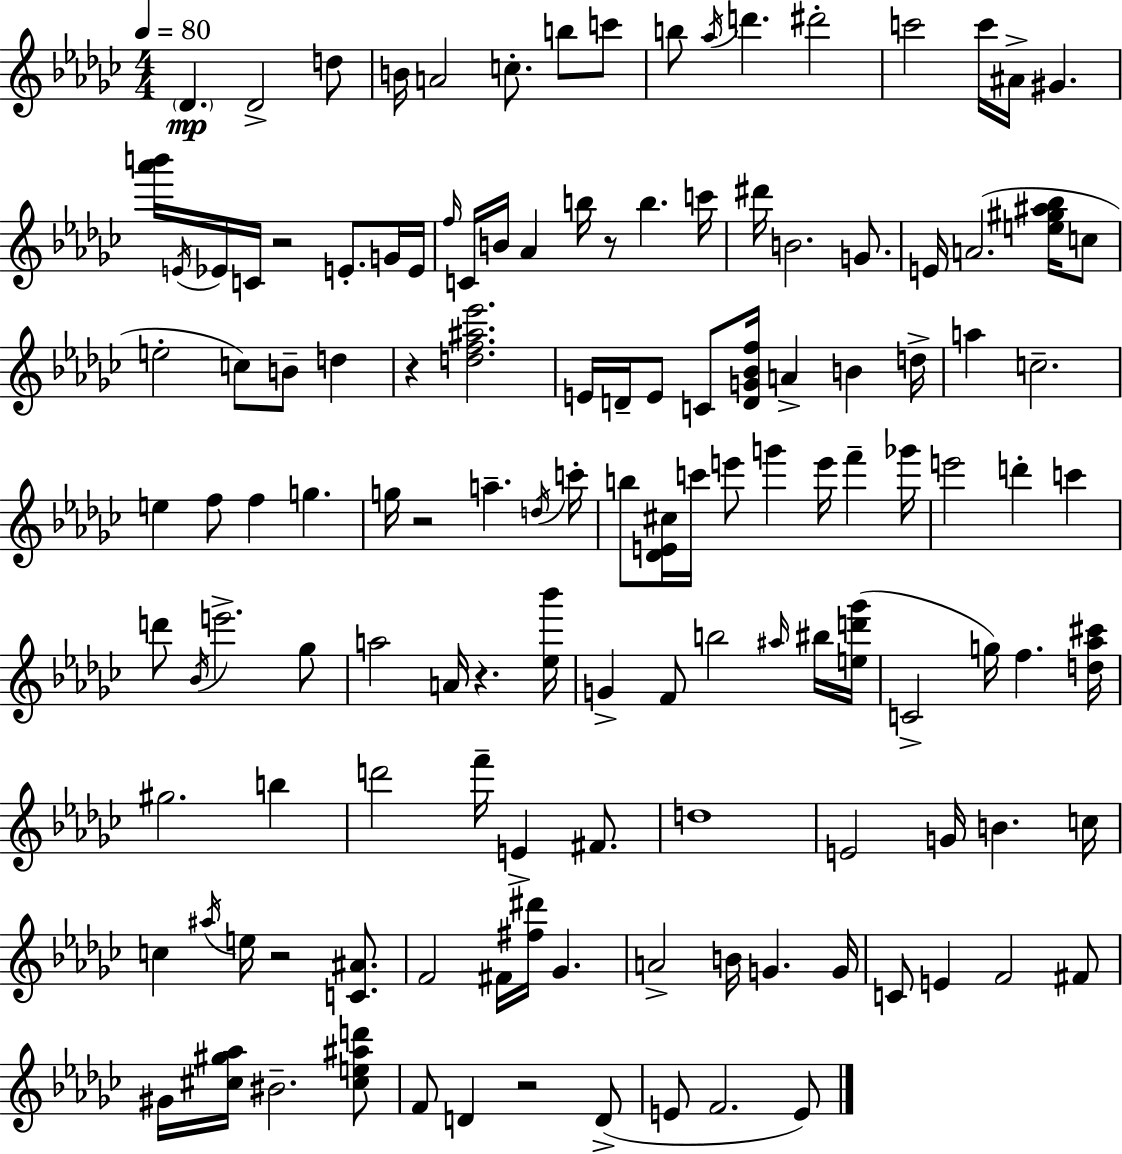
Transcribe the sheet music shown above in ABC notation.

X:1
T:
M:4/4
L:1/8
Q:1/4=80
K:Ebm
!mp!D3 !accent!D4 =d | =B/2 =A4 .=c3/2 =b =c' | =b {/a/2} =d'3 .^d'4 | =c'4 =c'/2 !accent!^A/2 ^G3 |
[a'=b']/2 {/=E/2} _E/2 =C/2 z4 .=E3/2 =G/2 =E/2 | {f/2} =C/2 =B/2 A2 =b/2 z =b3 =c'/2 | ^d'/2 =B6 =G3/2 | =E/2 (=A6 [=e^g^ab]/2 =c |
.=e4 =c) !tenuto!=B =d2 | z2 [=df^ae']6 | =E/2 !tenuto!=D/2 =E =C [=D=GBf]/2 !accent!=A2 =B2 !accent!=d/2 | =a2 !tenuto!=c6 |
=e2 f f2 =g3 | =g/2 z4 !tenuto!=a3 {/=d/2} .=c'/2 | =b [D=E^c]/2 =c'/2 =e' =g'2 =e'/2 !tenuto!f'2 _g'/2 | =e'4 .=d'2 =c'2 |
=d' {/B/2} !accent!=e'6 g | =a4 =A/2 z3 [eb']/2 | !accent!=G2 F =b4 {^a/2} ^b/2 ([=e=d'_g']/2 | !accent!=C4 =g/2) f3 [=da^c']/2 |
^g6 =b2 | =d'4 !tenuto!f'/2 !accent!=E2 ^F3/2 | =d8 | =E4 =G/2 =B3 =c/2 |
=c2 {/^a/2} =e/2 z4 [=C^A]3/2 | F4 ^F/2 [^f^d']/2 G3 | !accent!=A4 =B/2 =G3 =G/2 | =C =E2 F4 ^F |
^G/2 [^c^ga]/2 !tenuto!^B6 [^c=e^a=d'] | F =D2 z4 (!accent!=D | =E F6 =E) |]